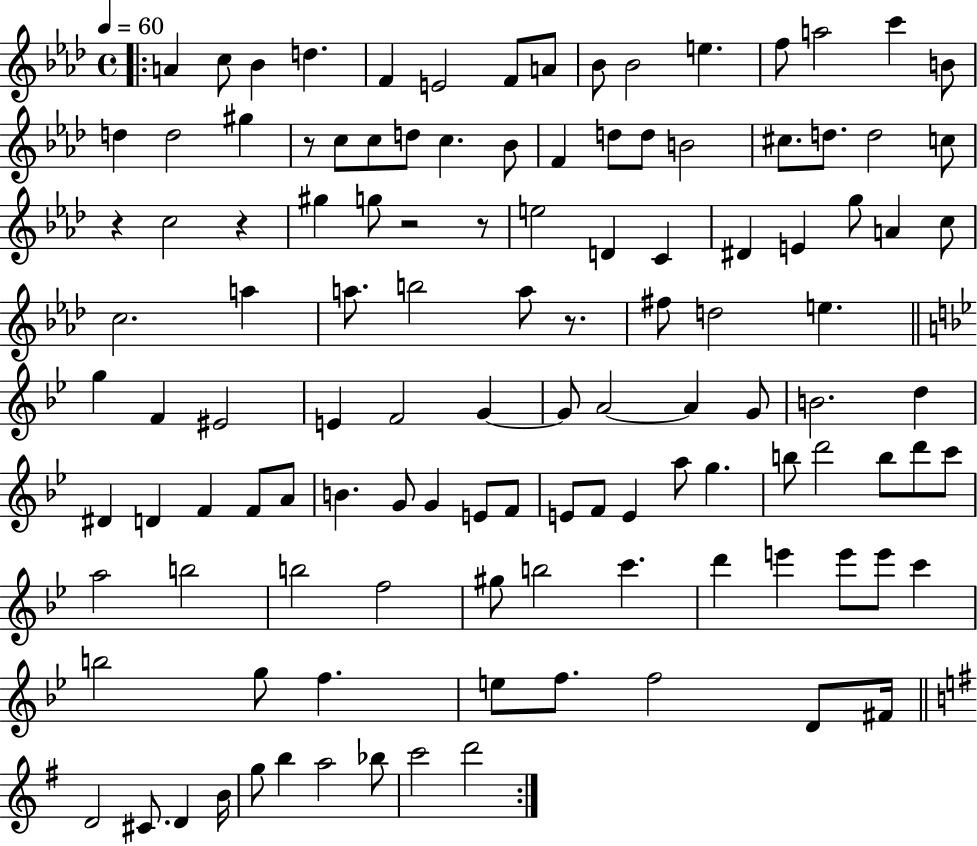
{
  \clef treble
  \time 4/4
  \defaultTimeSignature
  \key aes \major
  \tempo 4 = 60
  \repeat volta 2 { \bar ".|:" a'4 c''8 bes'4 d''4. | f'4 e'2 f'8 a'8 | bes'8 bes'2 e''4. | f''8 a''2 c'''4 b'8 | \break d''4 d''2 gis''4 | r8 c''8 c''8 d''8 c''4. bes'8 | f'4 d''8 d''8 b'2 | cis''8. d''8. d''2 c''8 | \break r4 c''2 r4 | gis''4 g''8 r2 r8 | e''2 d'4 c'4 | dis'4 e'4 g''8 a'4 c''8 | \break c''2. a''4 | a''8. b''2 a''8 r8. | fis''8 d''2 e''4. | \bar "||" \break \key bes \major g''4 f'4 eis'2 | e'4 f'2 g'4~ | g'8 a'2~ a'4 g'8 | b'2. d''4 | \break dis'4 d'4 f'4 f'8 a'8 | b'4. g'8 g'4 e'8 f'8 | e'8 f'8 e'4 a''8 g''4. | b''8 d'''2 b''8 d'''8 c'''8 | \break a''2 b''2 | b''2 f''2 | gis''8 b''2 c'''4. | d'''4 e'''4 e'''8 e'''8 c'''4 | \break b''2 g''8 f''4. | e''8 f''8. f''2 d'8 fis'16 | \bar "||" \break \key g \major d'2 cis'8. d'4 b'16 | g''8 b''4 a''2 bes''8 | c'''2 d'''2 | }
}